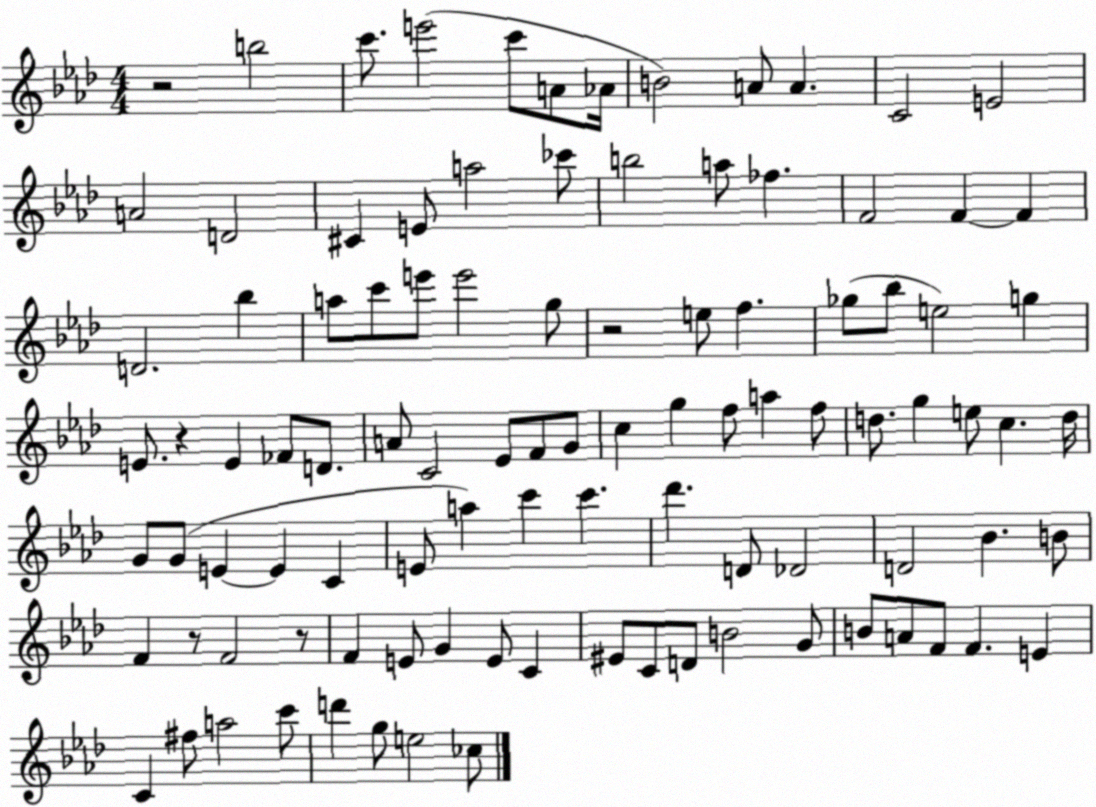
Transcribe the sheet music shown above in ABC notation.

X:1
T:
M:4/4
L:1/8
K:Ab
z4 =b4 | c'3/2 (=e'4 c' =A _A/2 | =B4) =A =A3 | C4 =E4 |
=A4 =D4 | ^C2 =E =a4 _c' | =b4 =a _f3 | F4 F2- F2 |
=D6 b2 | =a c' =e' =e'4 g | z4 =e f3 | (_g b =e4) =g2 |
=E3/2 z2 =E2 _F =D3/2 | =A C4 E F G | c2 g2 f =a2 f | =d3/2 g2 =e c3 =d/2 |
G (G =E2- =E2 C2 | =E =a2) c'2 c'3 | d'3 =D _D4 | =D4 B3 =B |
F2 z F4 z | F2 =E G2 =E C2 | ^E C =D =B4 G | =B =A F F3 =E2 |
C2 ^f =a4 c' | =d'2 g =e4 _c |]